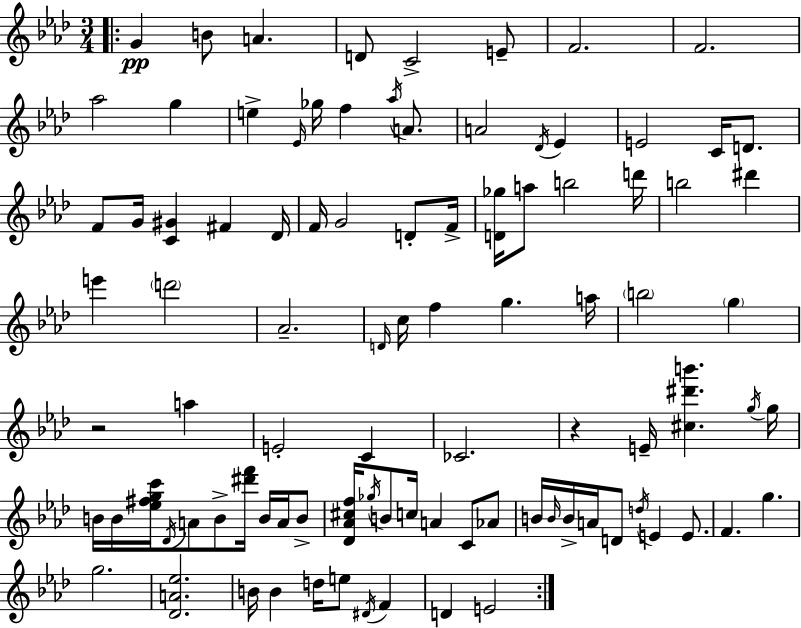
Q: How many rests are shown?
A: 2